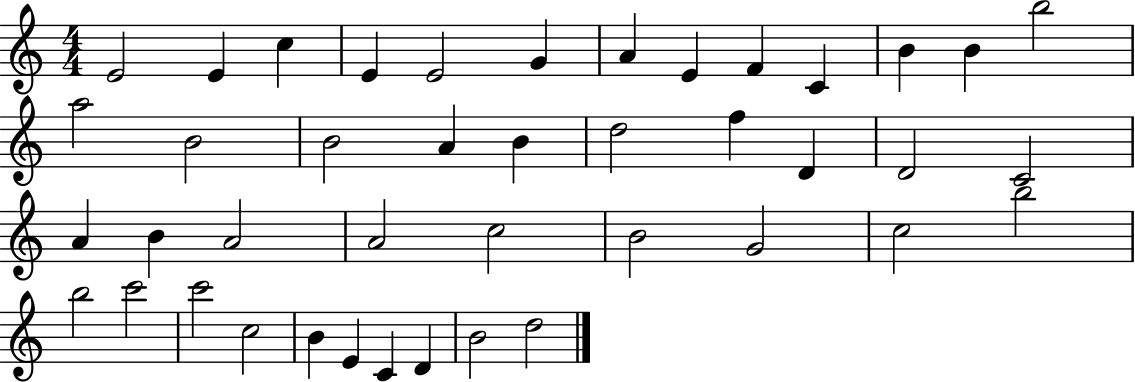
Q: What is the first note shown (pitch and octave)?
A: E4